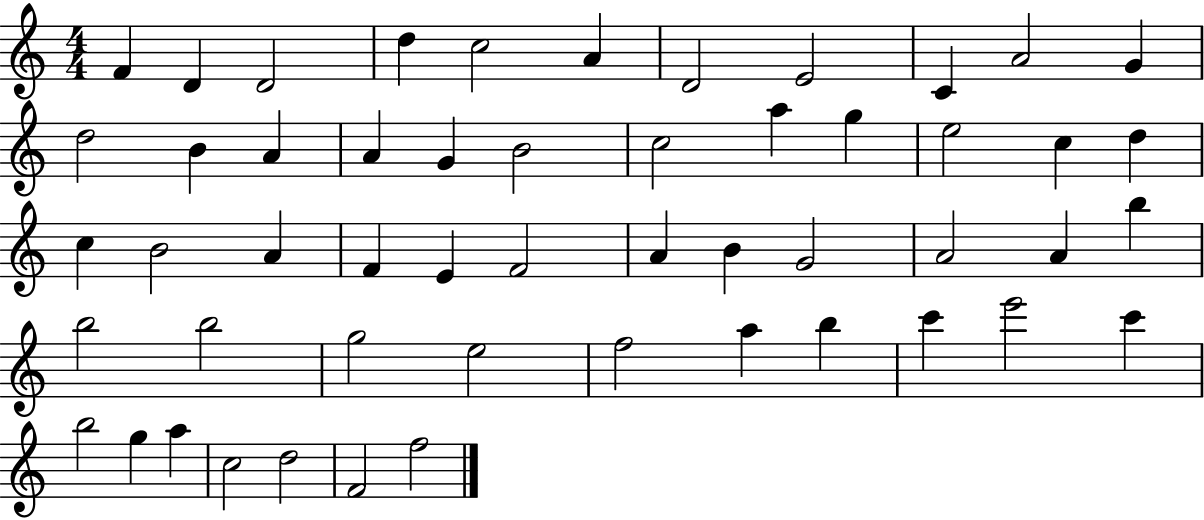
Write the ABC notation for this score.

X:1
T:
M:4/4
L:1/8
K:C
F2 D2 D4 | d2 c4 A2 | D4 E4 | C2 A4 G2 |
d4 B2 A2 | A2 G2 B4 | c4 a2 g2 | e4 c2 d2 |
c2 B4 A2 | F2 E2 F4 | A2 B2 G4 | A4 A2 b2 |
b4 b4 | g4 e4 | f4 a2 b2 | c'2 e'4 c'2 |
b4 g2 a2 | c4 d4 | F4 f4 |]